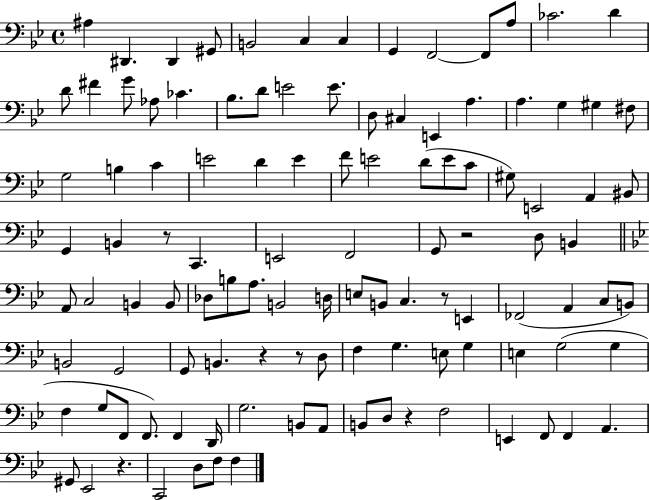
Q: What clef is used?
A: bass